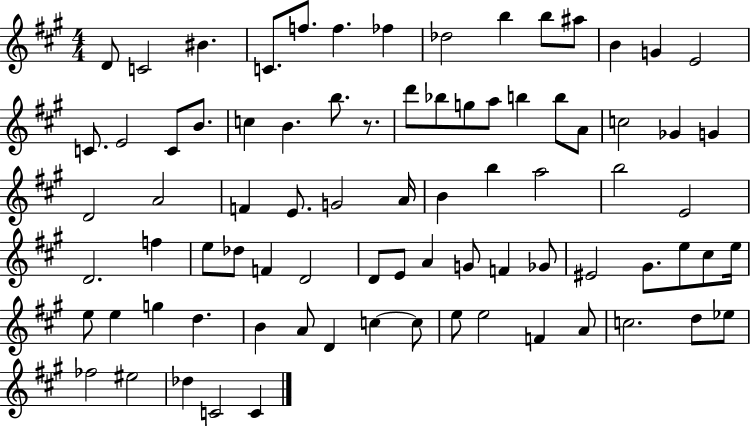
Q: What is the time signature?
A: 4/4